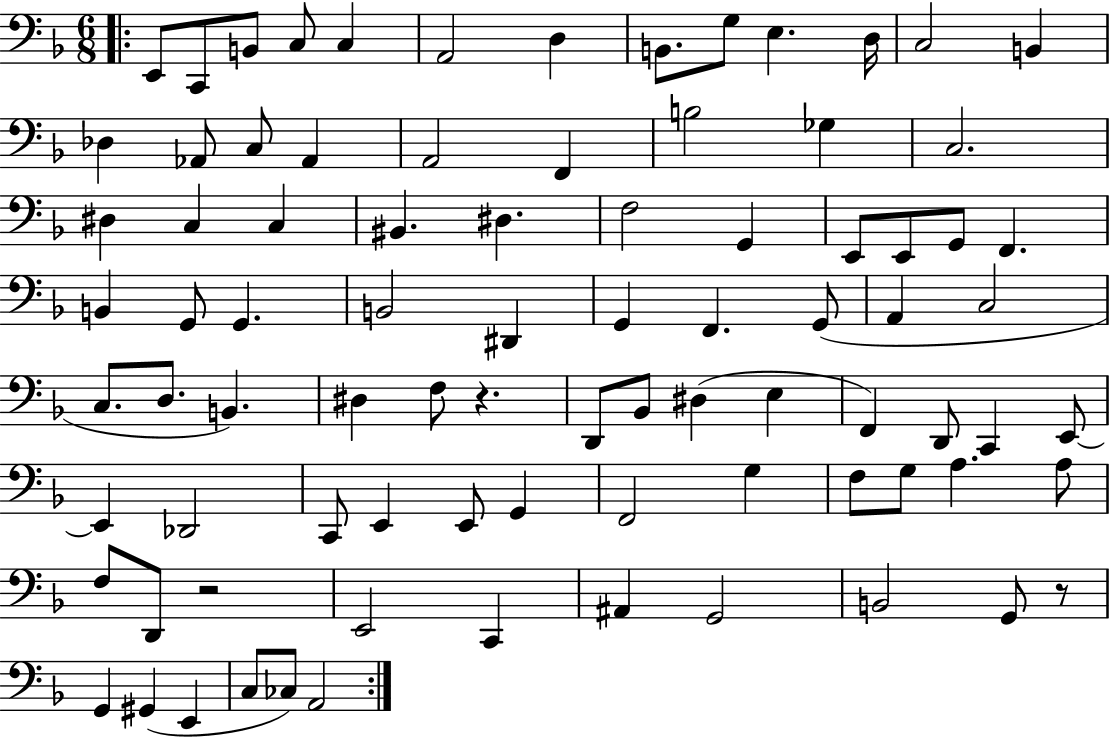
{
  \clef bass
  \numericTimeSignature
  \time 6/8
  \key f \major
  \repeat volta 2 { \bar ".|:" e,8 c,8 b,8 c8 c4 | a,2 d4 | b,8. g8 e4. d16 | c2 b,4 | \break des4 aes,8 c8 aes,4 | a,2 f,4 | b2 ges4 | c2. | \break dis4 c4 c4 | bis,4. dis4. | f2 g,4 | e,8 e,8 g,8 f,4. | \break b,4 g,8 g,4. | b,2 dis,4 | g,4 f,4. g,8( | a,4 c2 | \break c8. d8. b,4.) | dis4 f8 r4. | d,8 bes,8 dis4( e4 | f,4) d,8 c,4 e,8~ | \break e,4 des,2 | c,8 e,4 e,8 g,4 | f,2 g4 | f8 g8 a4. a8 | \break f8 d,8 r2 | e,2 c,4 | ais,4 g,2 | b,2 g,8 r8 | \break g,4 gis,4( e,4 | c8 ces8) a,2 | }
}